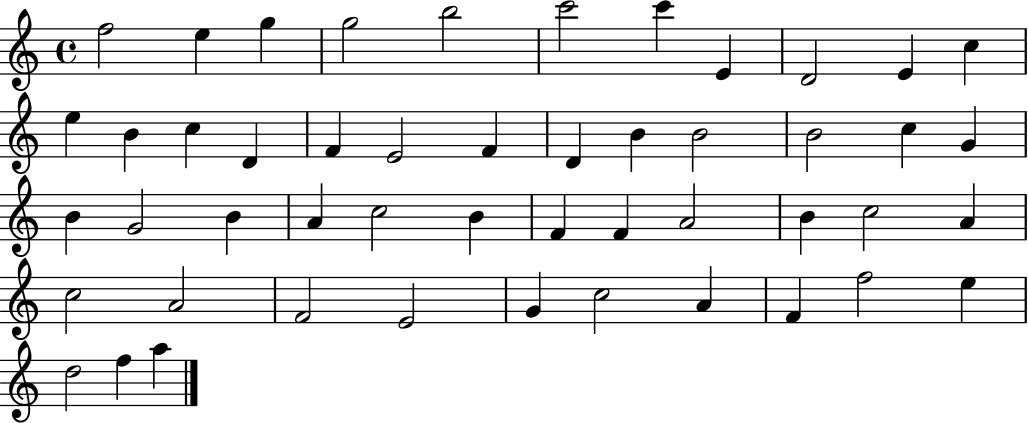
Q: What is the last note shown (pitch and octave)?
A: A5